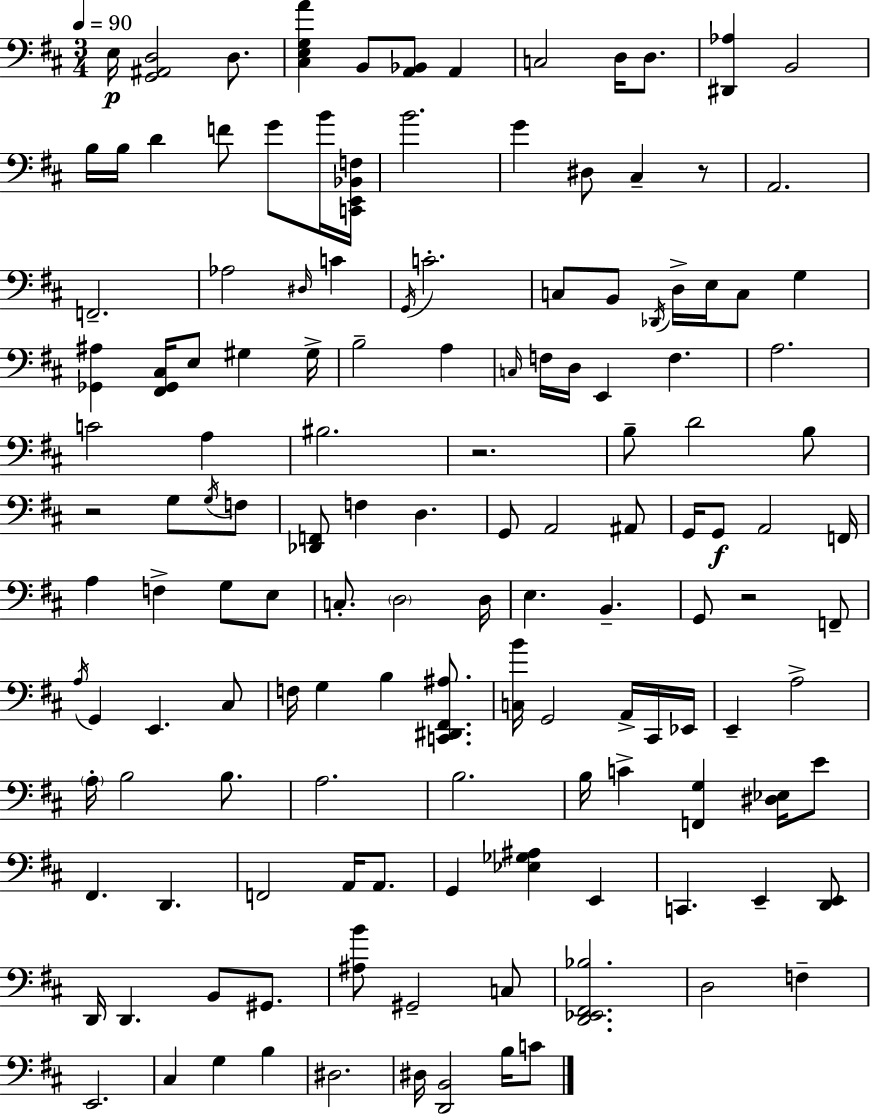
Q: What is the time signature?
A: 3/4